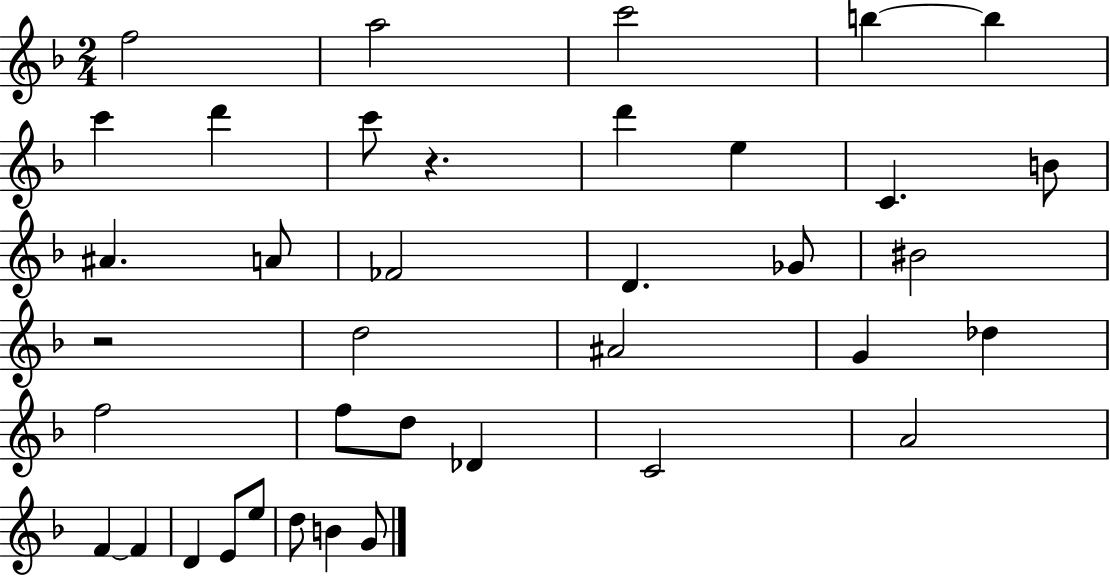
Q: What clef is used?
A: treble